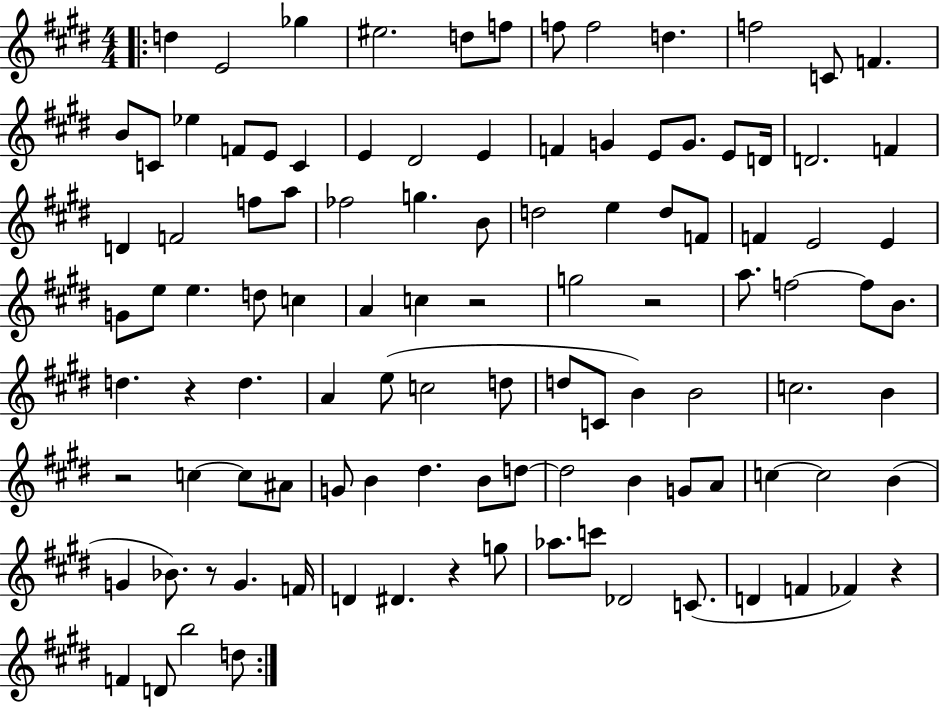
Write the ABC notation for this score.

X:1
T:
M:4/4
L:1/8
K:E
|: =d2 E4 _g2 | ^e6 =d =f | =f =f4 =d3 | =f4 =C =F3 |
B =C _e2 =F =E =C2 | E2 D4 E2 | =F2 =G2 E =G3/2 E =D/2 | =D6 =F2 |
=D2 =F4 =f a | _f4 =g3 B | =d4 e2 =d =F | =F2 E4 E2 |
=G e e3 =d =c2 | A2 =c2 z4 | =g4 z4 | a3/2 =f4- =f B3/2 |
=d3 z2 =d3 | A2 (e =c4 =d | =d =C B2) B4 | =c6 B2 |
z4 =c2- =c ^A | =G B2 d3 B =d- | =d4 B2 =G A | =c2- =c4 (B2 |
=G2 _B3/2) z =G3 =F/2 | =D2 ^D3 z2 =g | _a3/2 =c' _D4 (=C3/2 | =D2 =F2 _F2) z2 |
=F2 =D b4 =d :|